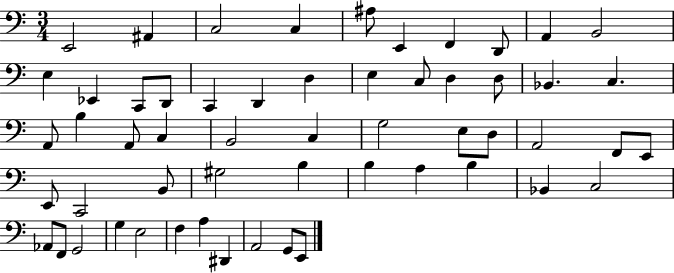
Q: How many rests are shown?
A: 0